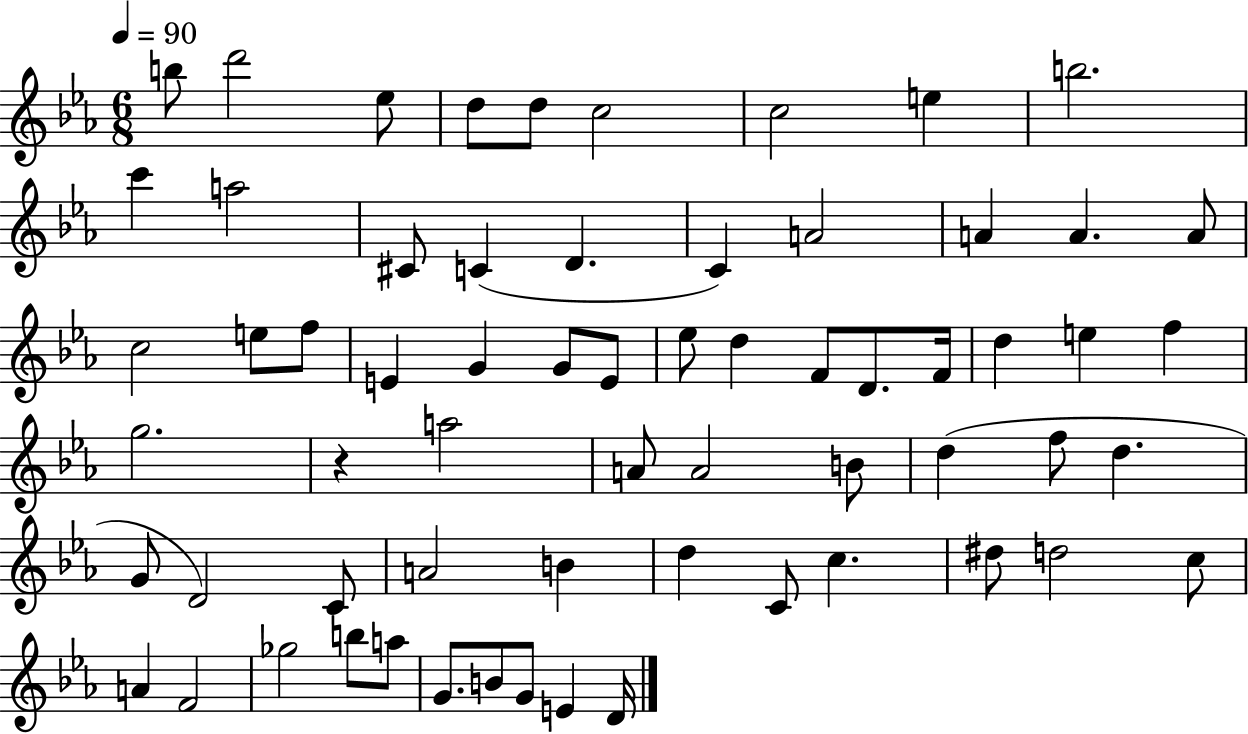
B5/e D6/h Eb5/e D5/e D5/e C5/h C5/h E5/q B5/h. C6/q A5/h C#4/e C4/q D4/q. C4/q A4/h A4/q A4/q. A4/e C5/h E5/e F5/e E4/q G4/q G4/e E4/e Eb5/e D5/q F4/e D4/e. F4/s D5/q E5/q F5/q G5/h. R/q A5/h A4/e A4/h B4/e D5/q F5/e D5/q. G4/e D4/h C4/e A4/h B4/q D5/q C4/e C5/q. D#5/e D5/h C5/e A4/q F4/h Gb5/h B5/e A5/e G4/e. B4/e G4/e E4/q D4/s